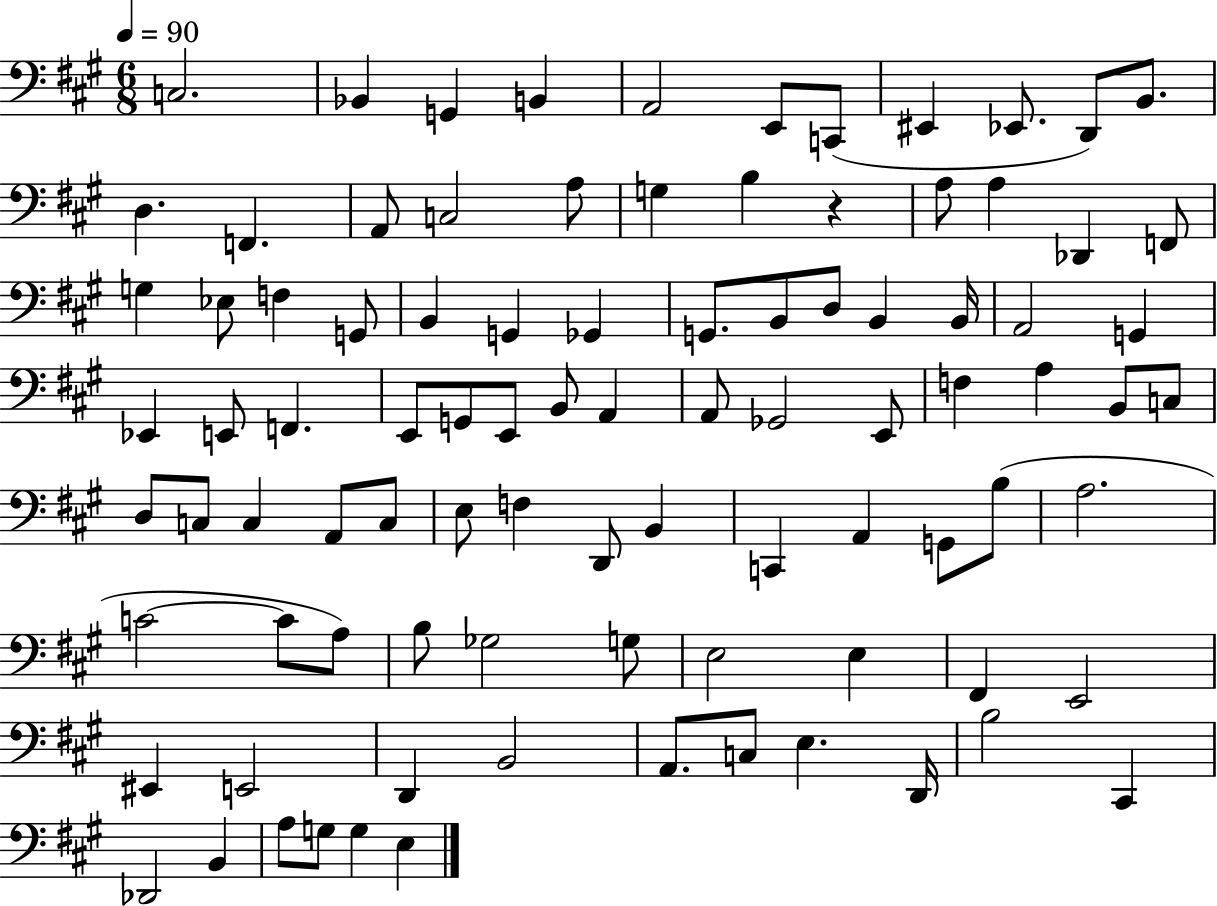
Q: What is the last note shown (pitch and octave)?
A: E3